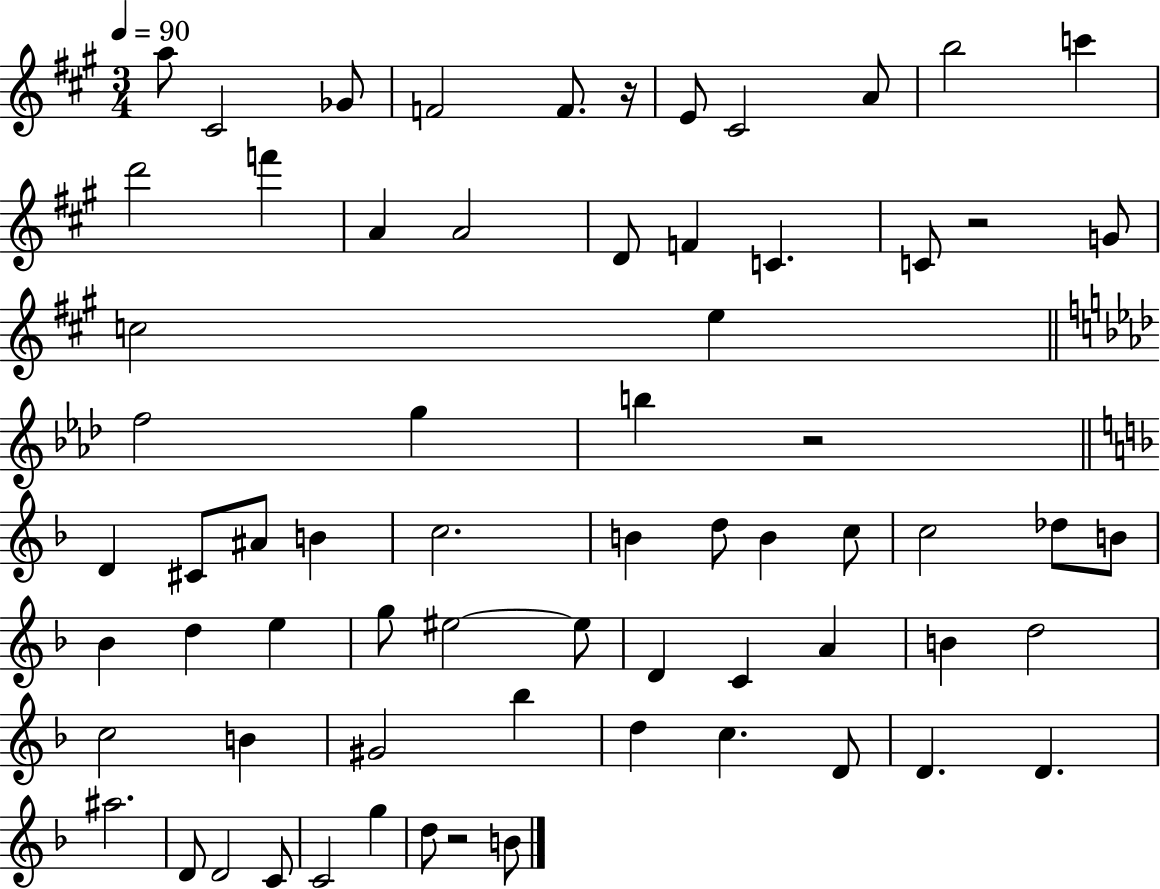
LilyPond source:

{
  \clef treble
  \numericTimeSignature
  \time 3/4
  \key a \major
  \tempo 4 = 90
  a''8 cis'2 ges'8 | f'2 f'8. r16 | e'8 cis'2 a'8 | b''2 c'''4 | \break d'''2 f'''4 | a'4 a'2 | d'8 f'4 c'4. | c'8 r2 g'8 | \break c''2 e''4 | \bar "||" \break \key f \minor f''2 g''4 | b''4 r2 | \bar "||" \break \key d \minor d'4 cis'8 ais'8 b'4 | c''2. | b'4 d''8 b'4 c''8 | c''2 des''8 b'8 | \break bes'4 d''4 e''4 | g''8 eis''2~ eis''8 | d'4 c'4 a'4 | b'4 d''2 | \break c''2 b'4 | gis'2 bes''4 | d''4 c''4. d'8 | d'4. d'4. | \break ais''2. | d'8 d'2 c'8 | c'2 g''4 | d''8 r2 b'8 | \break \bar "|."
}